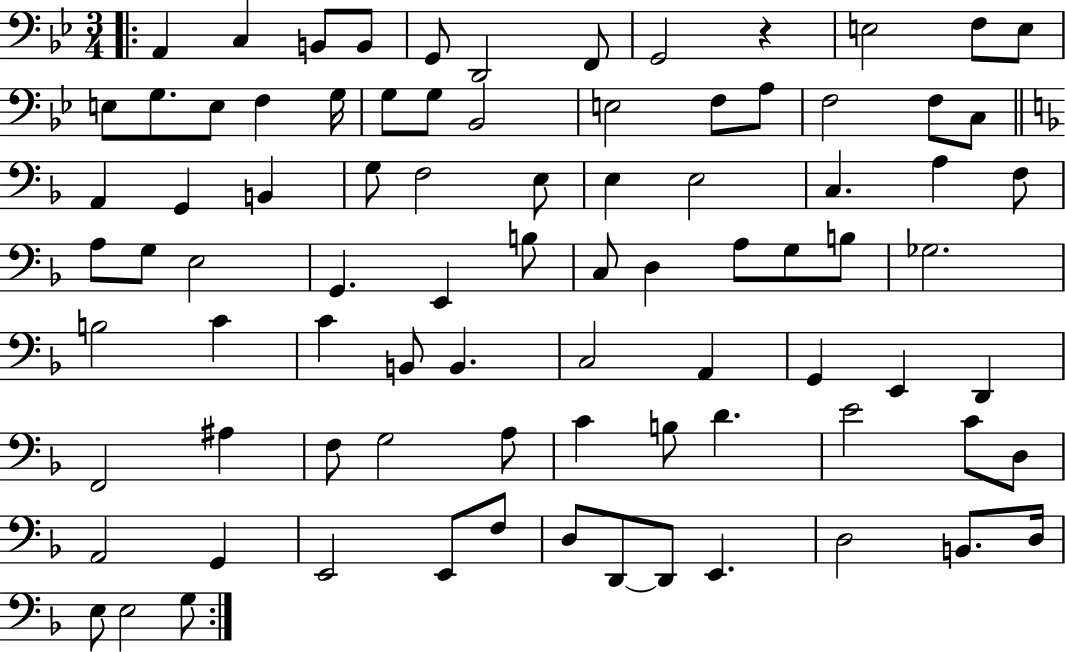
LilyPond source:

{
  \clef bass
  \numericTimeSignature
  \time 3/4
  \key bes \major
  \repeat volta 2 { \bar ".|:" a,4 c4 b,8 b,8 | g,8 d,2 f,8 | g,2 r4 | e2 f8 e8 | \break e8 g8. e8 f4 g16 | g8 g8 bes,2 | e2 f8 a8 | f2 f8 c8 | \break \bar "||" \break \key f \major a,4 g,4 b,4 | g8 f2 e8 | e4 e2 | c4. a4 f8 | \break a8 g8 e2 | g,4. e,4 b8 | c8 d4 a8 g8 b8 | ges2. | \break b2 c'4 | c'4 b,8 b,4. | c2 a,4 | g,4 e,4 d,4 | \break f,2 ais4 | f8 g2 a8 | c'4 b8 d'4. | e'2 c'8 d8 | \break a,2 g,4 | e,2 e,8 f8 | d8 d,8~ d,8 e,4. | d2 b,8. d16 | \break e8 e2 g8 | }
}